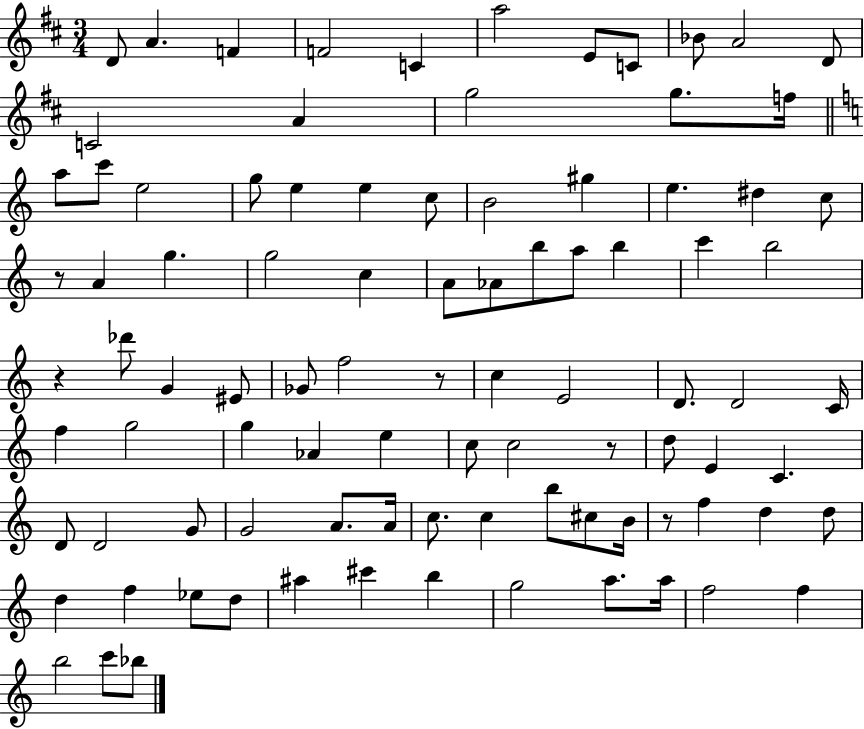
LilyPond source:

{
  \clef treble
  \numericTimeSignature
  \time 3/4
  \key d \major
  d'8 a'4. f'4 | f'2 c'4 | a''2 e'8 c'8 | bes'8 a'2 d'8 | \break c'2 a'4 | g''2 g''8. f''16 | \bar "||" \break \key c \major a''8 c'''8 e''2 | g''8 e''4 e''4 c''8 | b'2 gis''4 | e''4. dis''4 c''8 | \break r8 a'4 g''4. | g''2 c''4 | a'8 aes'8 b''8 a''8 b''4 | c'''4 b''2 | \break r4 des'''8 g'4 eis'8 | ges'8 f''2 r8 | c''4 e'2 | d'8. d'2 c'16 | \break f''4 g''2 | g''4 aes'4 e''4 | c''8 c''2 r8 | d''8 e'4 c'4. | \break d'8 d'2 g'8 | g'2 a'8. a'16 | c''8. c''4 b''8 cis''8 b'16 | r8 f''4 d''4 d''8 | \break d''4 f''4 ees''8 d''8 | ais''4 cis'''4 b''4 | g''2 a''8. a''16 | f''2 f''4 | \break b''2 c'''8 bes''8 | \bar "|."
}